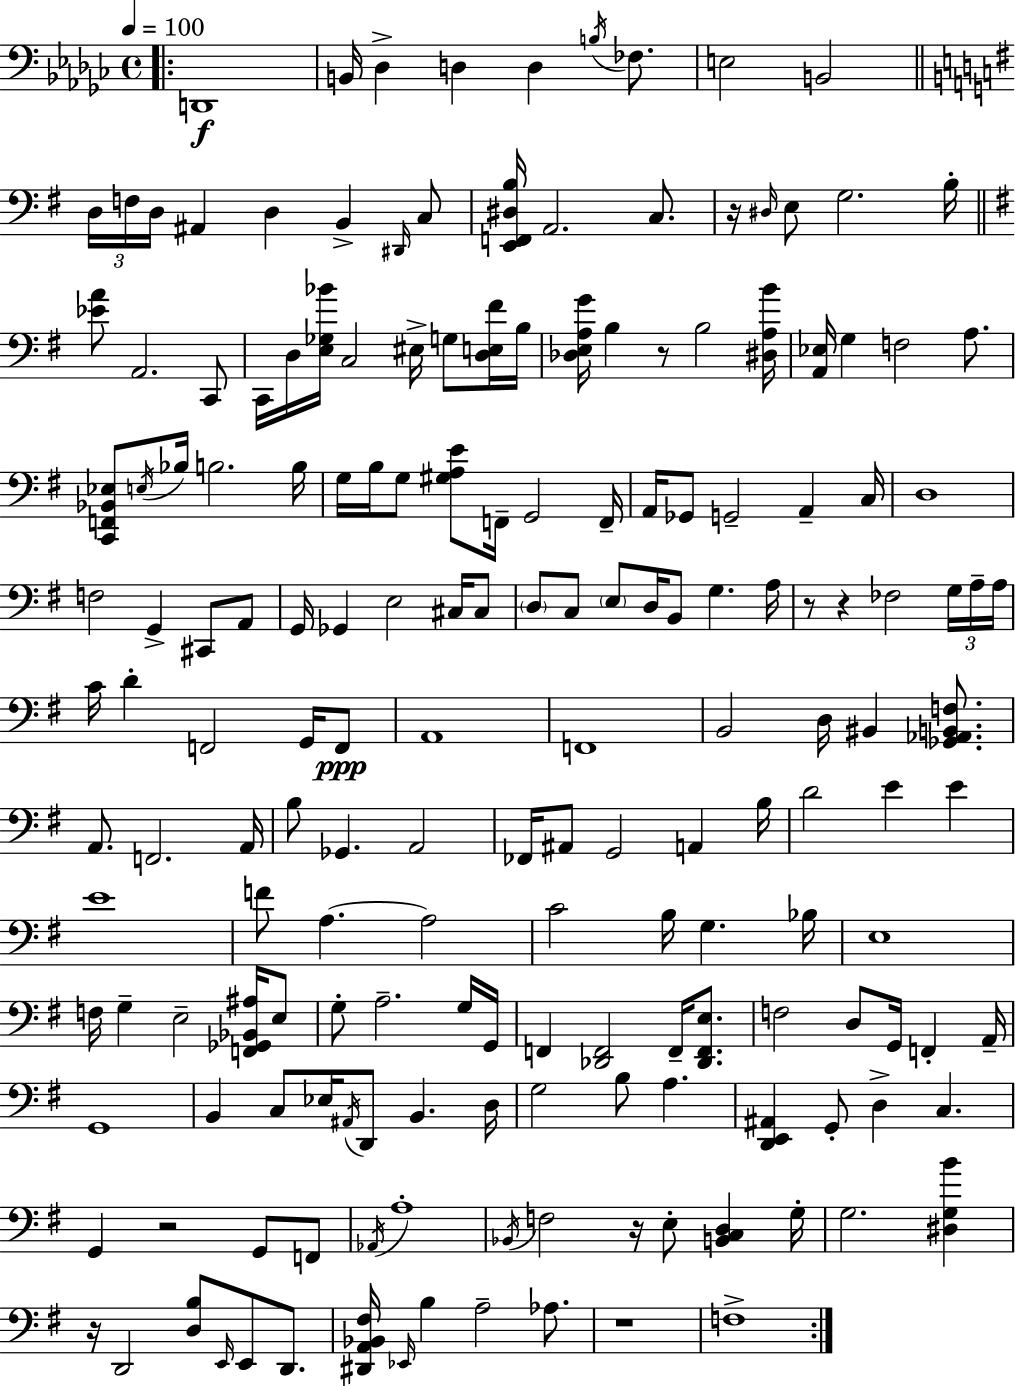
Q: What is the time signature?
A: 4/4